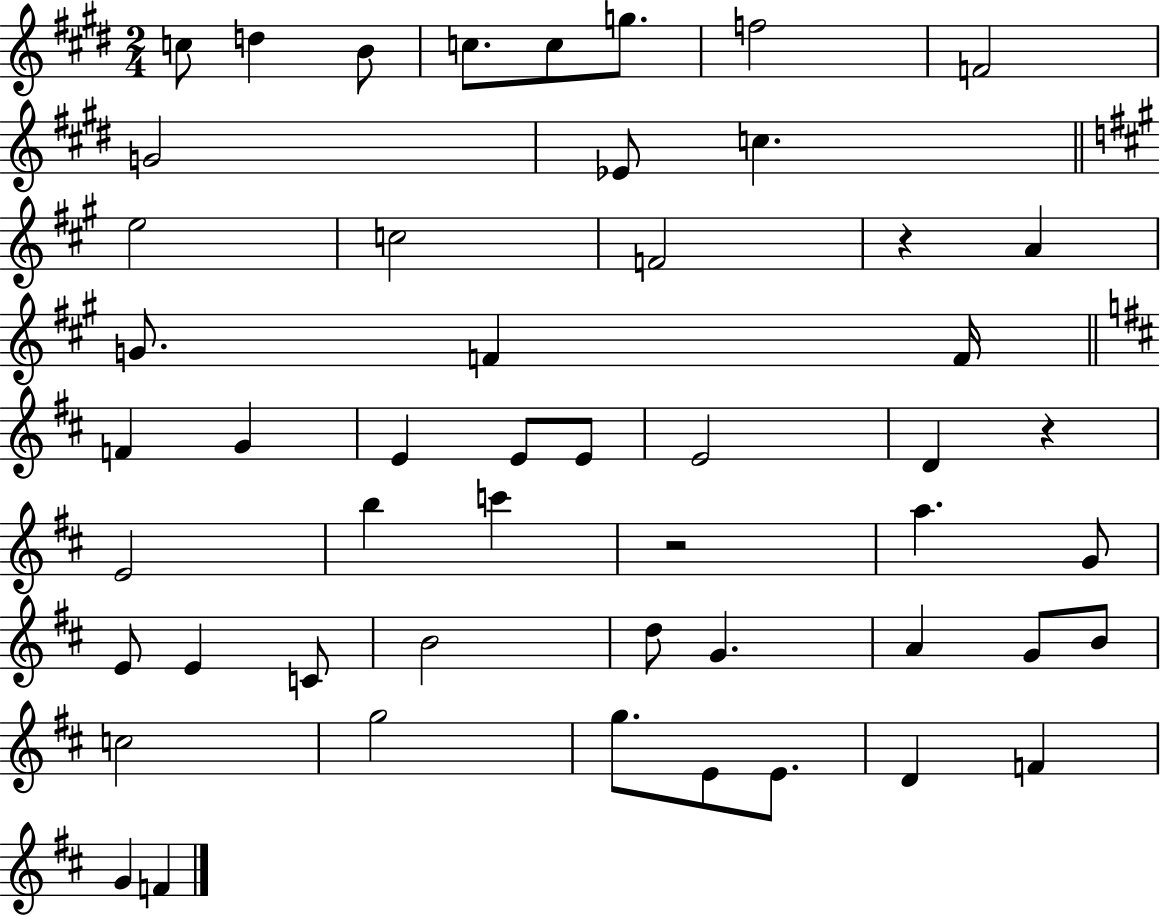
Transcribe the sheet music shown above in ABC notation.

X:1
T:
M:2/4
L:1/8
K:E
=c =d2 B | =c3/2 =c =g3/2 | =f4 | =F4 |
=G4 | _E =c3 ||
K:A
e4 | =c4 | =F4 | z2 A2 |
=G3/2 =F2 =F/2 ||
K:Bm
=F2 G2 | E2 E E | E4 | D2 z2 |
E4 | b2 =c'2 | z4 | a3 G |
E E2 =C | B4 | d G3 | A2 G B |
=c4 | g4 | g3/2 E E3/2 | D2 =F2 |
G2 =F2 |]